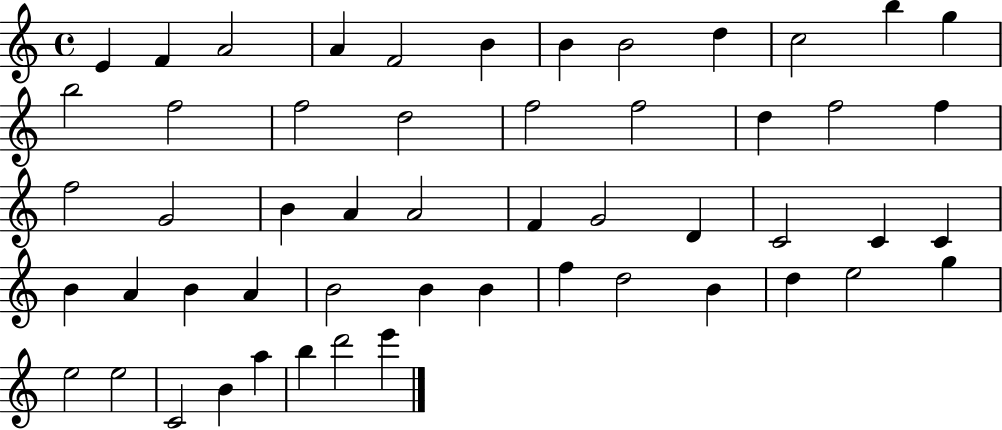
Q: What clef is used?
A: treble